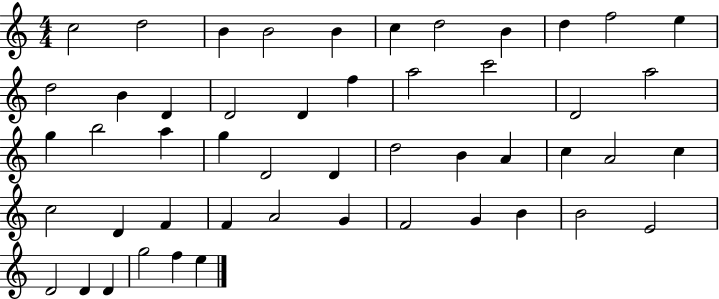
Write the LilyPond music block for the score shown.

{
  \clef treble
  \numericTimeSignature
  \time 4/4
  \key c \major
  c''2 d''2 | b'4 b'2 b'4 | c''4 d''2 b'4 | d''4 f''2 e''4 | \break d''2 b'4 d'4 | d'2 d'4 f''4 | a''2 c'''2 | d'2 a''2 | \break g''4 b''2 a''4 | g''4 d'2 d'4 | d''2 b'4 a'4 | c''4 a'2 c''4 | \break c''2 d'4 f'4 | f'4 a'2 g'4 | f'2 g'4 b'4 | b'2 e'2 | \break d'2 d'4 d'4 | g''2 f''4 e''4 | \bar "|."
}